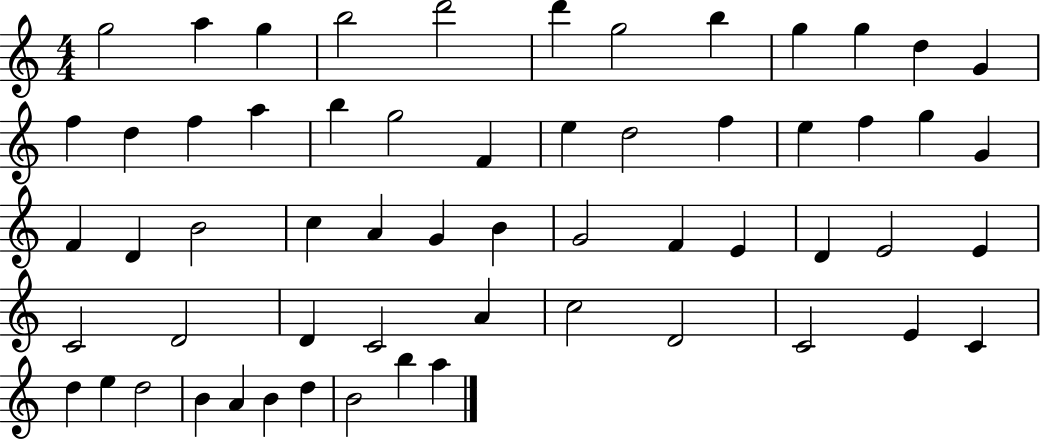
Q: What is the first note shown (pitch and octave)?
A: G5